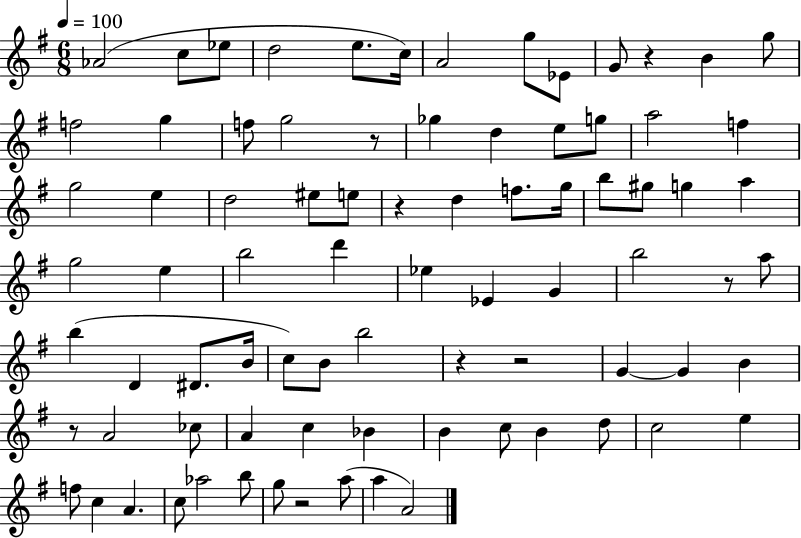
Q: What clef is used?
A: treble